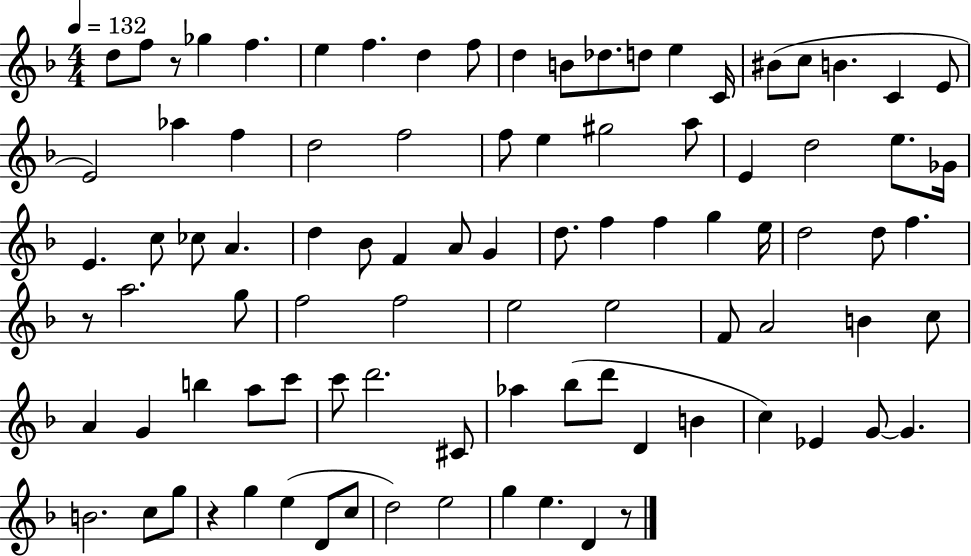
X:1
T:
M:4/4
L:1/8
Q:1/4=132
K:F
d f z _g2 f3 | e2 f3 d2 f | d2 =B _d3/2 =d e2 C/2 | (^B c =B3 C2 E |
E4) _a2 f2 | d4 f4 | f e2 ^g4 a | E2 d4 e3/2 _G/2 |
E3 c _c A3 | d2 B F2 A G2 | d3/2 f2 f2 g2 e/2 | d4 d f3 |
z a6 g | f4 f4 | e4 e4 | F A4 =B2 c |
A2 G2 =b2 a c' | c' d'6 ^C | _a2 (b d' D2 =B2 | c2) _E2 G- G3 |
=B6 c g | z2 g2 (e2 D c | d4) e4 | g2 e3 D2 z |]